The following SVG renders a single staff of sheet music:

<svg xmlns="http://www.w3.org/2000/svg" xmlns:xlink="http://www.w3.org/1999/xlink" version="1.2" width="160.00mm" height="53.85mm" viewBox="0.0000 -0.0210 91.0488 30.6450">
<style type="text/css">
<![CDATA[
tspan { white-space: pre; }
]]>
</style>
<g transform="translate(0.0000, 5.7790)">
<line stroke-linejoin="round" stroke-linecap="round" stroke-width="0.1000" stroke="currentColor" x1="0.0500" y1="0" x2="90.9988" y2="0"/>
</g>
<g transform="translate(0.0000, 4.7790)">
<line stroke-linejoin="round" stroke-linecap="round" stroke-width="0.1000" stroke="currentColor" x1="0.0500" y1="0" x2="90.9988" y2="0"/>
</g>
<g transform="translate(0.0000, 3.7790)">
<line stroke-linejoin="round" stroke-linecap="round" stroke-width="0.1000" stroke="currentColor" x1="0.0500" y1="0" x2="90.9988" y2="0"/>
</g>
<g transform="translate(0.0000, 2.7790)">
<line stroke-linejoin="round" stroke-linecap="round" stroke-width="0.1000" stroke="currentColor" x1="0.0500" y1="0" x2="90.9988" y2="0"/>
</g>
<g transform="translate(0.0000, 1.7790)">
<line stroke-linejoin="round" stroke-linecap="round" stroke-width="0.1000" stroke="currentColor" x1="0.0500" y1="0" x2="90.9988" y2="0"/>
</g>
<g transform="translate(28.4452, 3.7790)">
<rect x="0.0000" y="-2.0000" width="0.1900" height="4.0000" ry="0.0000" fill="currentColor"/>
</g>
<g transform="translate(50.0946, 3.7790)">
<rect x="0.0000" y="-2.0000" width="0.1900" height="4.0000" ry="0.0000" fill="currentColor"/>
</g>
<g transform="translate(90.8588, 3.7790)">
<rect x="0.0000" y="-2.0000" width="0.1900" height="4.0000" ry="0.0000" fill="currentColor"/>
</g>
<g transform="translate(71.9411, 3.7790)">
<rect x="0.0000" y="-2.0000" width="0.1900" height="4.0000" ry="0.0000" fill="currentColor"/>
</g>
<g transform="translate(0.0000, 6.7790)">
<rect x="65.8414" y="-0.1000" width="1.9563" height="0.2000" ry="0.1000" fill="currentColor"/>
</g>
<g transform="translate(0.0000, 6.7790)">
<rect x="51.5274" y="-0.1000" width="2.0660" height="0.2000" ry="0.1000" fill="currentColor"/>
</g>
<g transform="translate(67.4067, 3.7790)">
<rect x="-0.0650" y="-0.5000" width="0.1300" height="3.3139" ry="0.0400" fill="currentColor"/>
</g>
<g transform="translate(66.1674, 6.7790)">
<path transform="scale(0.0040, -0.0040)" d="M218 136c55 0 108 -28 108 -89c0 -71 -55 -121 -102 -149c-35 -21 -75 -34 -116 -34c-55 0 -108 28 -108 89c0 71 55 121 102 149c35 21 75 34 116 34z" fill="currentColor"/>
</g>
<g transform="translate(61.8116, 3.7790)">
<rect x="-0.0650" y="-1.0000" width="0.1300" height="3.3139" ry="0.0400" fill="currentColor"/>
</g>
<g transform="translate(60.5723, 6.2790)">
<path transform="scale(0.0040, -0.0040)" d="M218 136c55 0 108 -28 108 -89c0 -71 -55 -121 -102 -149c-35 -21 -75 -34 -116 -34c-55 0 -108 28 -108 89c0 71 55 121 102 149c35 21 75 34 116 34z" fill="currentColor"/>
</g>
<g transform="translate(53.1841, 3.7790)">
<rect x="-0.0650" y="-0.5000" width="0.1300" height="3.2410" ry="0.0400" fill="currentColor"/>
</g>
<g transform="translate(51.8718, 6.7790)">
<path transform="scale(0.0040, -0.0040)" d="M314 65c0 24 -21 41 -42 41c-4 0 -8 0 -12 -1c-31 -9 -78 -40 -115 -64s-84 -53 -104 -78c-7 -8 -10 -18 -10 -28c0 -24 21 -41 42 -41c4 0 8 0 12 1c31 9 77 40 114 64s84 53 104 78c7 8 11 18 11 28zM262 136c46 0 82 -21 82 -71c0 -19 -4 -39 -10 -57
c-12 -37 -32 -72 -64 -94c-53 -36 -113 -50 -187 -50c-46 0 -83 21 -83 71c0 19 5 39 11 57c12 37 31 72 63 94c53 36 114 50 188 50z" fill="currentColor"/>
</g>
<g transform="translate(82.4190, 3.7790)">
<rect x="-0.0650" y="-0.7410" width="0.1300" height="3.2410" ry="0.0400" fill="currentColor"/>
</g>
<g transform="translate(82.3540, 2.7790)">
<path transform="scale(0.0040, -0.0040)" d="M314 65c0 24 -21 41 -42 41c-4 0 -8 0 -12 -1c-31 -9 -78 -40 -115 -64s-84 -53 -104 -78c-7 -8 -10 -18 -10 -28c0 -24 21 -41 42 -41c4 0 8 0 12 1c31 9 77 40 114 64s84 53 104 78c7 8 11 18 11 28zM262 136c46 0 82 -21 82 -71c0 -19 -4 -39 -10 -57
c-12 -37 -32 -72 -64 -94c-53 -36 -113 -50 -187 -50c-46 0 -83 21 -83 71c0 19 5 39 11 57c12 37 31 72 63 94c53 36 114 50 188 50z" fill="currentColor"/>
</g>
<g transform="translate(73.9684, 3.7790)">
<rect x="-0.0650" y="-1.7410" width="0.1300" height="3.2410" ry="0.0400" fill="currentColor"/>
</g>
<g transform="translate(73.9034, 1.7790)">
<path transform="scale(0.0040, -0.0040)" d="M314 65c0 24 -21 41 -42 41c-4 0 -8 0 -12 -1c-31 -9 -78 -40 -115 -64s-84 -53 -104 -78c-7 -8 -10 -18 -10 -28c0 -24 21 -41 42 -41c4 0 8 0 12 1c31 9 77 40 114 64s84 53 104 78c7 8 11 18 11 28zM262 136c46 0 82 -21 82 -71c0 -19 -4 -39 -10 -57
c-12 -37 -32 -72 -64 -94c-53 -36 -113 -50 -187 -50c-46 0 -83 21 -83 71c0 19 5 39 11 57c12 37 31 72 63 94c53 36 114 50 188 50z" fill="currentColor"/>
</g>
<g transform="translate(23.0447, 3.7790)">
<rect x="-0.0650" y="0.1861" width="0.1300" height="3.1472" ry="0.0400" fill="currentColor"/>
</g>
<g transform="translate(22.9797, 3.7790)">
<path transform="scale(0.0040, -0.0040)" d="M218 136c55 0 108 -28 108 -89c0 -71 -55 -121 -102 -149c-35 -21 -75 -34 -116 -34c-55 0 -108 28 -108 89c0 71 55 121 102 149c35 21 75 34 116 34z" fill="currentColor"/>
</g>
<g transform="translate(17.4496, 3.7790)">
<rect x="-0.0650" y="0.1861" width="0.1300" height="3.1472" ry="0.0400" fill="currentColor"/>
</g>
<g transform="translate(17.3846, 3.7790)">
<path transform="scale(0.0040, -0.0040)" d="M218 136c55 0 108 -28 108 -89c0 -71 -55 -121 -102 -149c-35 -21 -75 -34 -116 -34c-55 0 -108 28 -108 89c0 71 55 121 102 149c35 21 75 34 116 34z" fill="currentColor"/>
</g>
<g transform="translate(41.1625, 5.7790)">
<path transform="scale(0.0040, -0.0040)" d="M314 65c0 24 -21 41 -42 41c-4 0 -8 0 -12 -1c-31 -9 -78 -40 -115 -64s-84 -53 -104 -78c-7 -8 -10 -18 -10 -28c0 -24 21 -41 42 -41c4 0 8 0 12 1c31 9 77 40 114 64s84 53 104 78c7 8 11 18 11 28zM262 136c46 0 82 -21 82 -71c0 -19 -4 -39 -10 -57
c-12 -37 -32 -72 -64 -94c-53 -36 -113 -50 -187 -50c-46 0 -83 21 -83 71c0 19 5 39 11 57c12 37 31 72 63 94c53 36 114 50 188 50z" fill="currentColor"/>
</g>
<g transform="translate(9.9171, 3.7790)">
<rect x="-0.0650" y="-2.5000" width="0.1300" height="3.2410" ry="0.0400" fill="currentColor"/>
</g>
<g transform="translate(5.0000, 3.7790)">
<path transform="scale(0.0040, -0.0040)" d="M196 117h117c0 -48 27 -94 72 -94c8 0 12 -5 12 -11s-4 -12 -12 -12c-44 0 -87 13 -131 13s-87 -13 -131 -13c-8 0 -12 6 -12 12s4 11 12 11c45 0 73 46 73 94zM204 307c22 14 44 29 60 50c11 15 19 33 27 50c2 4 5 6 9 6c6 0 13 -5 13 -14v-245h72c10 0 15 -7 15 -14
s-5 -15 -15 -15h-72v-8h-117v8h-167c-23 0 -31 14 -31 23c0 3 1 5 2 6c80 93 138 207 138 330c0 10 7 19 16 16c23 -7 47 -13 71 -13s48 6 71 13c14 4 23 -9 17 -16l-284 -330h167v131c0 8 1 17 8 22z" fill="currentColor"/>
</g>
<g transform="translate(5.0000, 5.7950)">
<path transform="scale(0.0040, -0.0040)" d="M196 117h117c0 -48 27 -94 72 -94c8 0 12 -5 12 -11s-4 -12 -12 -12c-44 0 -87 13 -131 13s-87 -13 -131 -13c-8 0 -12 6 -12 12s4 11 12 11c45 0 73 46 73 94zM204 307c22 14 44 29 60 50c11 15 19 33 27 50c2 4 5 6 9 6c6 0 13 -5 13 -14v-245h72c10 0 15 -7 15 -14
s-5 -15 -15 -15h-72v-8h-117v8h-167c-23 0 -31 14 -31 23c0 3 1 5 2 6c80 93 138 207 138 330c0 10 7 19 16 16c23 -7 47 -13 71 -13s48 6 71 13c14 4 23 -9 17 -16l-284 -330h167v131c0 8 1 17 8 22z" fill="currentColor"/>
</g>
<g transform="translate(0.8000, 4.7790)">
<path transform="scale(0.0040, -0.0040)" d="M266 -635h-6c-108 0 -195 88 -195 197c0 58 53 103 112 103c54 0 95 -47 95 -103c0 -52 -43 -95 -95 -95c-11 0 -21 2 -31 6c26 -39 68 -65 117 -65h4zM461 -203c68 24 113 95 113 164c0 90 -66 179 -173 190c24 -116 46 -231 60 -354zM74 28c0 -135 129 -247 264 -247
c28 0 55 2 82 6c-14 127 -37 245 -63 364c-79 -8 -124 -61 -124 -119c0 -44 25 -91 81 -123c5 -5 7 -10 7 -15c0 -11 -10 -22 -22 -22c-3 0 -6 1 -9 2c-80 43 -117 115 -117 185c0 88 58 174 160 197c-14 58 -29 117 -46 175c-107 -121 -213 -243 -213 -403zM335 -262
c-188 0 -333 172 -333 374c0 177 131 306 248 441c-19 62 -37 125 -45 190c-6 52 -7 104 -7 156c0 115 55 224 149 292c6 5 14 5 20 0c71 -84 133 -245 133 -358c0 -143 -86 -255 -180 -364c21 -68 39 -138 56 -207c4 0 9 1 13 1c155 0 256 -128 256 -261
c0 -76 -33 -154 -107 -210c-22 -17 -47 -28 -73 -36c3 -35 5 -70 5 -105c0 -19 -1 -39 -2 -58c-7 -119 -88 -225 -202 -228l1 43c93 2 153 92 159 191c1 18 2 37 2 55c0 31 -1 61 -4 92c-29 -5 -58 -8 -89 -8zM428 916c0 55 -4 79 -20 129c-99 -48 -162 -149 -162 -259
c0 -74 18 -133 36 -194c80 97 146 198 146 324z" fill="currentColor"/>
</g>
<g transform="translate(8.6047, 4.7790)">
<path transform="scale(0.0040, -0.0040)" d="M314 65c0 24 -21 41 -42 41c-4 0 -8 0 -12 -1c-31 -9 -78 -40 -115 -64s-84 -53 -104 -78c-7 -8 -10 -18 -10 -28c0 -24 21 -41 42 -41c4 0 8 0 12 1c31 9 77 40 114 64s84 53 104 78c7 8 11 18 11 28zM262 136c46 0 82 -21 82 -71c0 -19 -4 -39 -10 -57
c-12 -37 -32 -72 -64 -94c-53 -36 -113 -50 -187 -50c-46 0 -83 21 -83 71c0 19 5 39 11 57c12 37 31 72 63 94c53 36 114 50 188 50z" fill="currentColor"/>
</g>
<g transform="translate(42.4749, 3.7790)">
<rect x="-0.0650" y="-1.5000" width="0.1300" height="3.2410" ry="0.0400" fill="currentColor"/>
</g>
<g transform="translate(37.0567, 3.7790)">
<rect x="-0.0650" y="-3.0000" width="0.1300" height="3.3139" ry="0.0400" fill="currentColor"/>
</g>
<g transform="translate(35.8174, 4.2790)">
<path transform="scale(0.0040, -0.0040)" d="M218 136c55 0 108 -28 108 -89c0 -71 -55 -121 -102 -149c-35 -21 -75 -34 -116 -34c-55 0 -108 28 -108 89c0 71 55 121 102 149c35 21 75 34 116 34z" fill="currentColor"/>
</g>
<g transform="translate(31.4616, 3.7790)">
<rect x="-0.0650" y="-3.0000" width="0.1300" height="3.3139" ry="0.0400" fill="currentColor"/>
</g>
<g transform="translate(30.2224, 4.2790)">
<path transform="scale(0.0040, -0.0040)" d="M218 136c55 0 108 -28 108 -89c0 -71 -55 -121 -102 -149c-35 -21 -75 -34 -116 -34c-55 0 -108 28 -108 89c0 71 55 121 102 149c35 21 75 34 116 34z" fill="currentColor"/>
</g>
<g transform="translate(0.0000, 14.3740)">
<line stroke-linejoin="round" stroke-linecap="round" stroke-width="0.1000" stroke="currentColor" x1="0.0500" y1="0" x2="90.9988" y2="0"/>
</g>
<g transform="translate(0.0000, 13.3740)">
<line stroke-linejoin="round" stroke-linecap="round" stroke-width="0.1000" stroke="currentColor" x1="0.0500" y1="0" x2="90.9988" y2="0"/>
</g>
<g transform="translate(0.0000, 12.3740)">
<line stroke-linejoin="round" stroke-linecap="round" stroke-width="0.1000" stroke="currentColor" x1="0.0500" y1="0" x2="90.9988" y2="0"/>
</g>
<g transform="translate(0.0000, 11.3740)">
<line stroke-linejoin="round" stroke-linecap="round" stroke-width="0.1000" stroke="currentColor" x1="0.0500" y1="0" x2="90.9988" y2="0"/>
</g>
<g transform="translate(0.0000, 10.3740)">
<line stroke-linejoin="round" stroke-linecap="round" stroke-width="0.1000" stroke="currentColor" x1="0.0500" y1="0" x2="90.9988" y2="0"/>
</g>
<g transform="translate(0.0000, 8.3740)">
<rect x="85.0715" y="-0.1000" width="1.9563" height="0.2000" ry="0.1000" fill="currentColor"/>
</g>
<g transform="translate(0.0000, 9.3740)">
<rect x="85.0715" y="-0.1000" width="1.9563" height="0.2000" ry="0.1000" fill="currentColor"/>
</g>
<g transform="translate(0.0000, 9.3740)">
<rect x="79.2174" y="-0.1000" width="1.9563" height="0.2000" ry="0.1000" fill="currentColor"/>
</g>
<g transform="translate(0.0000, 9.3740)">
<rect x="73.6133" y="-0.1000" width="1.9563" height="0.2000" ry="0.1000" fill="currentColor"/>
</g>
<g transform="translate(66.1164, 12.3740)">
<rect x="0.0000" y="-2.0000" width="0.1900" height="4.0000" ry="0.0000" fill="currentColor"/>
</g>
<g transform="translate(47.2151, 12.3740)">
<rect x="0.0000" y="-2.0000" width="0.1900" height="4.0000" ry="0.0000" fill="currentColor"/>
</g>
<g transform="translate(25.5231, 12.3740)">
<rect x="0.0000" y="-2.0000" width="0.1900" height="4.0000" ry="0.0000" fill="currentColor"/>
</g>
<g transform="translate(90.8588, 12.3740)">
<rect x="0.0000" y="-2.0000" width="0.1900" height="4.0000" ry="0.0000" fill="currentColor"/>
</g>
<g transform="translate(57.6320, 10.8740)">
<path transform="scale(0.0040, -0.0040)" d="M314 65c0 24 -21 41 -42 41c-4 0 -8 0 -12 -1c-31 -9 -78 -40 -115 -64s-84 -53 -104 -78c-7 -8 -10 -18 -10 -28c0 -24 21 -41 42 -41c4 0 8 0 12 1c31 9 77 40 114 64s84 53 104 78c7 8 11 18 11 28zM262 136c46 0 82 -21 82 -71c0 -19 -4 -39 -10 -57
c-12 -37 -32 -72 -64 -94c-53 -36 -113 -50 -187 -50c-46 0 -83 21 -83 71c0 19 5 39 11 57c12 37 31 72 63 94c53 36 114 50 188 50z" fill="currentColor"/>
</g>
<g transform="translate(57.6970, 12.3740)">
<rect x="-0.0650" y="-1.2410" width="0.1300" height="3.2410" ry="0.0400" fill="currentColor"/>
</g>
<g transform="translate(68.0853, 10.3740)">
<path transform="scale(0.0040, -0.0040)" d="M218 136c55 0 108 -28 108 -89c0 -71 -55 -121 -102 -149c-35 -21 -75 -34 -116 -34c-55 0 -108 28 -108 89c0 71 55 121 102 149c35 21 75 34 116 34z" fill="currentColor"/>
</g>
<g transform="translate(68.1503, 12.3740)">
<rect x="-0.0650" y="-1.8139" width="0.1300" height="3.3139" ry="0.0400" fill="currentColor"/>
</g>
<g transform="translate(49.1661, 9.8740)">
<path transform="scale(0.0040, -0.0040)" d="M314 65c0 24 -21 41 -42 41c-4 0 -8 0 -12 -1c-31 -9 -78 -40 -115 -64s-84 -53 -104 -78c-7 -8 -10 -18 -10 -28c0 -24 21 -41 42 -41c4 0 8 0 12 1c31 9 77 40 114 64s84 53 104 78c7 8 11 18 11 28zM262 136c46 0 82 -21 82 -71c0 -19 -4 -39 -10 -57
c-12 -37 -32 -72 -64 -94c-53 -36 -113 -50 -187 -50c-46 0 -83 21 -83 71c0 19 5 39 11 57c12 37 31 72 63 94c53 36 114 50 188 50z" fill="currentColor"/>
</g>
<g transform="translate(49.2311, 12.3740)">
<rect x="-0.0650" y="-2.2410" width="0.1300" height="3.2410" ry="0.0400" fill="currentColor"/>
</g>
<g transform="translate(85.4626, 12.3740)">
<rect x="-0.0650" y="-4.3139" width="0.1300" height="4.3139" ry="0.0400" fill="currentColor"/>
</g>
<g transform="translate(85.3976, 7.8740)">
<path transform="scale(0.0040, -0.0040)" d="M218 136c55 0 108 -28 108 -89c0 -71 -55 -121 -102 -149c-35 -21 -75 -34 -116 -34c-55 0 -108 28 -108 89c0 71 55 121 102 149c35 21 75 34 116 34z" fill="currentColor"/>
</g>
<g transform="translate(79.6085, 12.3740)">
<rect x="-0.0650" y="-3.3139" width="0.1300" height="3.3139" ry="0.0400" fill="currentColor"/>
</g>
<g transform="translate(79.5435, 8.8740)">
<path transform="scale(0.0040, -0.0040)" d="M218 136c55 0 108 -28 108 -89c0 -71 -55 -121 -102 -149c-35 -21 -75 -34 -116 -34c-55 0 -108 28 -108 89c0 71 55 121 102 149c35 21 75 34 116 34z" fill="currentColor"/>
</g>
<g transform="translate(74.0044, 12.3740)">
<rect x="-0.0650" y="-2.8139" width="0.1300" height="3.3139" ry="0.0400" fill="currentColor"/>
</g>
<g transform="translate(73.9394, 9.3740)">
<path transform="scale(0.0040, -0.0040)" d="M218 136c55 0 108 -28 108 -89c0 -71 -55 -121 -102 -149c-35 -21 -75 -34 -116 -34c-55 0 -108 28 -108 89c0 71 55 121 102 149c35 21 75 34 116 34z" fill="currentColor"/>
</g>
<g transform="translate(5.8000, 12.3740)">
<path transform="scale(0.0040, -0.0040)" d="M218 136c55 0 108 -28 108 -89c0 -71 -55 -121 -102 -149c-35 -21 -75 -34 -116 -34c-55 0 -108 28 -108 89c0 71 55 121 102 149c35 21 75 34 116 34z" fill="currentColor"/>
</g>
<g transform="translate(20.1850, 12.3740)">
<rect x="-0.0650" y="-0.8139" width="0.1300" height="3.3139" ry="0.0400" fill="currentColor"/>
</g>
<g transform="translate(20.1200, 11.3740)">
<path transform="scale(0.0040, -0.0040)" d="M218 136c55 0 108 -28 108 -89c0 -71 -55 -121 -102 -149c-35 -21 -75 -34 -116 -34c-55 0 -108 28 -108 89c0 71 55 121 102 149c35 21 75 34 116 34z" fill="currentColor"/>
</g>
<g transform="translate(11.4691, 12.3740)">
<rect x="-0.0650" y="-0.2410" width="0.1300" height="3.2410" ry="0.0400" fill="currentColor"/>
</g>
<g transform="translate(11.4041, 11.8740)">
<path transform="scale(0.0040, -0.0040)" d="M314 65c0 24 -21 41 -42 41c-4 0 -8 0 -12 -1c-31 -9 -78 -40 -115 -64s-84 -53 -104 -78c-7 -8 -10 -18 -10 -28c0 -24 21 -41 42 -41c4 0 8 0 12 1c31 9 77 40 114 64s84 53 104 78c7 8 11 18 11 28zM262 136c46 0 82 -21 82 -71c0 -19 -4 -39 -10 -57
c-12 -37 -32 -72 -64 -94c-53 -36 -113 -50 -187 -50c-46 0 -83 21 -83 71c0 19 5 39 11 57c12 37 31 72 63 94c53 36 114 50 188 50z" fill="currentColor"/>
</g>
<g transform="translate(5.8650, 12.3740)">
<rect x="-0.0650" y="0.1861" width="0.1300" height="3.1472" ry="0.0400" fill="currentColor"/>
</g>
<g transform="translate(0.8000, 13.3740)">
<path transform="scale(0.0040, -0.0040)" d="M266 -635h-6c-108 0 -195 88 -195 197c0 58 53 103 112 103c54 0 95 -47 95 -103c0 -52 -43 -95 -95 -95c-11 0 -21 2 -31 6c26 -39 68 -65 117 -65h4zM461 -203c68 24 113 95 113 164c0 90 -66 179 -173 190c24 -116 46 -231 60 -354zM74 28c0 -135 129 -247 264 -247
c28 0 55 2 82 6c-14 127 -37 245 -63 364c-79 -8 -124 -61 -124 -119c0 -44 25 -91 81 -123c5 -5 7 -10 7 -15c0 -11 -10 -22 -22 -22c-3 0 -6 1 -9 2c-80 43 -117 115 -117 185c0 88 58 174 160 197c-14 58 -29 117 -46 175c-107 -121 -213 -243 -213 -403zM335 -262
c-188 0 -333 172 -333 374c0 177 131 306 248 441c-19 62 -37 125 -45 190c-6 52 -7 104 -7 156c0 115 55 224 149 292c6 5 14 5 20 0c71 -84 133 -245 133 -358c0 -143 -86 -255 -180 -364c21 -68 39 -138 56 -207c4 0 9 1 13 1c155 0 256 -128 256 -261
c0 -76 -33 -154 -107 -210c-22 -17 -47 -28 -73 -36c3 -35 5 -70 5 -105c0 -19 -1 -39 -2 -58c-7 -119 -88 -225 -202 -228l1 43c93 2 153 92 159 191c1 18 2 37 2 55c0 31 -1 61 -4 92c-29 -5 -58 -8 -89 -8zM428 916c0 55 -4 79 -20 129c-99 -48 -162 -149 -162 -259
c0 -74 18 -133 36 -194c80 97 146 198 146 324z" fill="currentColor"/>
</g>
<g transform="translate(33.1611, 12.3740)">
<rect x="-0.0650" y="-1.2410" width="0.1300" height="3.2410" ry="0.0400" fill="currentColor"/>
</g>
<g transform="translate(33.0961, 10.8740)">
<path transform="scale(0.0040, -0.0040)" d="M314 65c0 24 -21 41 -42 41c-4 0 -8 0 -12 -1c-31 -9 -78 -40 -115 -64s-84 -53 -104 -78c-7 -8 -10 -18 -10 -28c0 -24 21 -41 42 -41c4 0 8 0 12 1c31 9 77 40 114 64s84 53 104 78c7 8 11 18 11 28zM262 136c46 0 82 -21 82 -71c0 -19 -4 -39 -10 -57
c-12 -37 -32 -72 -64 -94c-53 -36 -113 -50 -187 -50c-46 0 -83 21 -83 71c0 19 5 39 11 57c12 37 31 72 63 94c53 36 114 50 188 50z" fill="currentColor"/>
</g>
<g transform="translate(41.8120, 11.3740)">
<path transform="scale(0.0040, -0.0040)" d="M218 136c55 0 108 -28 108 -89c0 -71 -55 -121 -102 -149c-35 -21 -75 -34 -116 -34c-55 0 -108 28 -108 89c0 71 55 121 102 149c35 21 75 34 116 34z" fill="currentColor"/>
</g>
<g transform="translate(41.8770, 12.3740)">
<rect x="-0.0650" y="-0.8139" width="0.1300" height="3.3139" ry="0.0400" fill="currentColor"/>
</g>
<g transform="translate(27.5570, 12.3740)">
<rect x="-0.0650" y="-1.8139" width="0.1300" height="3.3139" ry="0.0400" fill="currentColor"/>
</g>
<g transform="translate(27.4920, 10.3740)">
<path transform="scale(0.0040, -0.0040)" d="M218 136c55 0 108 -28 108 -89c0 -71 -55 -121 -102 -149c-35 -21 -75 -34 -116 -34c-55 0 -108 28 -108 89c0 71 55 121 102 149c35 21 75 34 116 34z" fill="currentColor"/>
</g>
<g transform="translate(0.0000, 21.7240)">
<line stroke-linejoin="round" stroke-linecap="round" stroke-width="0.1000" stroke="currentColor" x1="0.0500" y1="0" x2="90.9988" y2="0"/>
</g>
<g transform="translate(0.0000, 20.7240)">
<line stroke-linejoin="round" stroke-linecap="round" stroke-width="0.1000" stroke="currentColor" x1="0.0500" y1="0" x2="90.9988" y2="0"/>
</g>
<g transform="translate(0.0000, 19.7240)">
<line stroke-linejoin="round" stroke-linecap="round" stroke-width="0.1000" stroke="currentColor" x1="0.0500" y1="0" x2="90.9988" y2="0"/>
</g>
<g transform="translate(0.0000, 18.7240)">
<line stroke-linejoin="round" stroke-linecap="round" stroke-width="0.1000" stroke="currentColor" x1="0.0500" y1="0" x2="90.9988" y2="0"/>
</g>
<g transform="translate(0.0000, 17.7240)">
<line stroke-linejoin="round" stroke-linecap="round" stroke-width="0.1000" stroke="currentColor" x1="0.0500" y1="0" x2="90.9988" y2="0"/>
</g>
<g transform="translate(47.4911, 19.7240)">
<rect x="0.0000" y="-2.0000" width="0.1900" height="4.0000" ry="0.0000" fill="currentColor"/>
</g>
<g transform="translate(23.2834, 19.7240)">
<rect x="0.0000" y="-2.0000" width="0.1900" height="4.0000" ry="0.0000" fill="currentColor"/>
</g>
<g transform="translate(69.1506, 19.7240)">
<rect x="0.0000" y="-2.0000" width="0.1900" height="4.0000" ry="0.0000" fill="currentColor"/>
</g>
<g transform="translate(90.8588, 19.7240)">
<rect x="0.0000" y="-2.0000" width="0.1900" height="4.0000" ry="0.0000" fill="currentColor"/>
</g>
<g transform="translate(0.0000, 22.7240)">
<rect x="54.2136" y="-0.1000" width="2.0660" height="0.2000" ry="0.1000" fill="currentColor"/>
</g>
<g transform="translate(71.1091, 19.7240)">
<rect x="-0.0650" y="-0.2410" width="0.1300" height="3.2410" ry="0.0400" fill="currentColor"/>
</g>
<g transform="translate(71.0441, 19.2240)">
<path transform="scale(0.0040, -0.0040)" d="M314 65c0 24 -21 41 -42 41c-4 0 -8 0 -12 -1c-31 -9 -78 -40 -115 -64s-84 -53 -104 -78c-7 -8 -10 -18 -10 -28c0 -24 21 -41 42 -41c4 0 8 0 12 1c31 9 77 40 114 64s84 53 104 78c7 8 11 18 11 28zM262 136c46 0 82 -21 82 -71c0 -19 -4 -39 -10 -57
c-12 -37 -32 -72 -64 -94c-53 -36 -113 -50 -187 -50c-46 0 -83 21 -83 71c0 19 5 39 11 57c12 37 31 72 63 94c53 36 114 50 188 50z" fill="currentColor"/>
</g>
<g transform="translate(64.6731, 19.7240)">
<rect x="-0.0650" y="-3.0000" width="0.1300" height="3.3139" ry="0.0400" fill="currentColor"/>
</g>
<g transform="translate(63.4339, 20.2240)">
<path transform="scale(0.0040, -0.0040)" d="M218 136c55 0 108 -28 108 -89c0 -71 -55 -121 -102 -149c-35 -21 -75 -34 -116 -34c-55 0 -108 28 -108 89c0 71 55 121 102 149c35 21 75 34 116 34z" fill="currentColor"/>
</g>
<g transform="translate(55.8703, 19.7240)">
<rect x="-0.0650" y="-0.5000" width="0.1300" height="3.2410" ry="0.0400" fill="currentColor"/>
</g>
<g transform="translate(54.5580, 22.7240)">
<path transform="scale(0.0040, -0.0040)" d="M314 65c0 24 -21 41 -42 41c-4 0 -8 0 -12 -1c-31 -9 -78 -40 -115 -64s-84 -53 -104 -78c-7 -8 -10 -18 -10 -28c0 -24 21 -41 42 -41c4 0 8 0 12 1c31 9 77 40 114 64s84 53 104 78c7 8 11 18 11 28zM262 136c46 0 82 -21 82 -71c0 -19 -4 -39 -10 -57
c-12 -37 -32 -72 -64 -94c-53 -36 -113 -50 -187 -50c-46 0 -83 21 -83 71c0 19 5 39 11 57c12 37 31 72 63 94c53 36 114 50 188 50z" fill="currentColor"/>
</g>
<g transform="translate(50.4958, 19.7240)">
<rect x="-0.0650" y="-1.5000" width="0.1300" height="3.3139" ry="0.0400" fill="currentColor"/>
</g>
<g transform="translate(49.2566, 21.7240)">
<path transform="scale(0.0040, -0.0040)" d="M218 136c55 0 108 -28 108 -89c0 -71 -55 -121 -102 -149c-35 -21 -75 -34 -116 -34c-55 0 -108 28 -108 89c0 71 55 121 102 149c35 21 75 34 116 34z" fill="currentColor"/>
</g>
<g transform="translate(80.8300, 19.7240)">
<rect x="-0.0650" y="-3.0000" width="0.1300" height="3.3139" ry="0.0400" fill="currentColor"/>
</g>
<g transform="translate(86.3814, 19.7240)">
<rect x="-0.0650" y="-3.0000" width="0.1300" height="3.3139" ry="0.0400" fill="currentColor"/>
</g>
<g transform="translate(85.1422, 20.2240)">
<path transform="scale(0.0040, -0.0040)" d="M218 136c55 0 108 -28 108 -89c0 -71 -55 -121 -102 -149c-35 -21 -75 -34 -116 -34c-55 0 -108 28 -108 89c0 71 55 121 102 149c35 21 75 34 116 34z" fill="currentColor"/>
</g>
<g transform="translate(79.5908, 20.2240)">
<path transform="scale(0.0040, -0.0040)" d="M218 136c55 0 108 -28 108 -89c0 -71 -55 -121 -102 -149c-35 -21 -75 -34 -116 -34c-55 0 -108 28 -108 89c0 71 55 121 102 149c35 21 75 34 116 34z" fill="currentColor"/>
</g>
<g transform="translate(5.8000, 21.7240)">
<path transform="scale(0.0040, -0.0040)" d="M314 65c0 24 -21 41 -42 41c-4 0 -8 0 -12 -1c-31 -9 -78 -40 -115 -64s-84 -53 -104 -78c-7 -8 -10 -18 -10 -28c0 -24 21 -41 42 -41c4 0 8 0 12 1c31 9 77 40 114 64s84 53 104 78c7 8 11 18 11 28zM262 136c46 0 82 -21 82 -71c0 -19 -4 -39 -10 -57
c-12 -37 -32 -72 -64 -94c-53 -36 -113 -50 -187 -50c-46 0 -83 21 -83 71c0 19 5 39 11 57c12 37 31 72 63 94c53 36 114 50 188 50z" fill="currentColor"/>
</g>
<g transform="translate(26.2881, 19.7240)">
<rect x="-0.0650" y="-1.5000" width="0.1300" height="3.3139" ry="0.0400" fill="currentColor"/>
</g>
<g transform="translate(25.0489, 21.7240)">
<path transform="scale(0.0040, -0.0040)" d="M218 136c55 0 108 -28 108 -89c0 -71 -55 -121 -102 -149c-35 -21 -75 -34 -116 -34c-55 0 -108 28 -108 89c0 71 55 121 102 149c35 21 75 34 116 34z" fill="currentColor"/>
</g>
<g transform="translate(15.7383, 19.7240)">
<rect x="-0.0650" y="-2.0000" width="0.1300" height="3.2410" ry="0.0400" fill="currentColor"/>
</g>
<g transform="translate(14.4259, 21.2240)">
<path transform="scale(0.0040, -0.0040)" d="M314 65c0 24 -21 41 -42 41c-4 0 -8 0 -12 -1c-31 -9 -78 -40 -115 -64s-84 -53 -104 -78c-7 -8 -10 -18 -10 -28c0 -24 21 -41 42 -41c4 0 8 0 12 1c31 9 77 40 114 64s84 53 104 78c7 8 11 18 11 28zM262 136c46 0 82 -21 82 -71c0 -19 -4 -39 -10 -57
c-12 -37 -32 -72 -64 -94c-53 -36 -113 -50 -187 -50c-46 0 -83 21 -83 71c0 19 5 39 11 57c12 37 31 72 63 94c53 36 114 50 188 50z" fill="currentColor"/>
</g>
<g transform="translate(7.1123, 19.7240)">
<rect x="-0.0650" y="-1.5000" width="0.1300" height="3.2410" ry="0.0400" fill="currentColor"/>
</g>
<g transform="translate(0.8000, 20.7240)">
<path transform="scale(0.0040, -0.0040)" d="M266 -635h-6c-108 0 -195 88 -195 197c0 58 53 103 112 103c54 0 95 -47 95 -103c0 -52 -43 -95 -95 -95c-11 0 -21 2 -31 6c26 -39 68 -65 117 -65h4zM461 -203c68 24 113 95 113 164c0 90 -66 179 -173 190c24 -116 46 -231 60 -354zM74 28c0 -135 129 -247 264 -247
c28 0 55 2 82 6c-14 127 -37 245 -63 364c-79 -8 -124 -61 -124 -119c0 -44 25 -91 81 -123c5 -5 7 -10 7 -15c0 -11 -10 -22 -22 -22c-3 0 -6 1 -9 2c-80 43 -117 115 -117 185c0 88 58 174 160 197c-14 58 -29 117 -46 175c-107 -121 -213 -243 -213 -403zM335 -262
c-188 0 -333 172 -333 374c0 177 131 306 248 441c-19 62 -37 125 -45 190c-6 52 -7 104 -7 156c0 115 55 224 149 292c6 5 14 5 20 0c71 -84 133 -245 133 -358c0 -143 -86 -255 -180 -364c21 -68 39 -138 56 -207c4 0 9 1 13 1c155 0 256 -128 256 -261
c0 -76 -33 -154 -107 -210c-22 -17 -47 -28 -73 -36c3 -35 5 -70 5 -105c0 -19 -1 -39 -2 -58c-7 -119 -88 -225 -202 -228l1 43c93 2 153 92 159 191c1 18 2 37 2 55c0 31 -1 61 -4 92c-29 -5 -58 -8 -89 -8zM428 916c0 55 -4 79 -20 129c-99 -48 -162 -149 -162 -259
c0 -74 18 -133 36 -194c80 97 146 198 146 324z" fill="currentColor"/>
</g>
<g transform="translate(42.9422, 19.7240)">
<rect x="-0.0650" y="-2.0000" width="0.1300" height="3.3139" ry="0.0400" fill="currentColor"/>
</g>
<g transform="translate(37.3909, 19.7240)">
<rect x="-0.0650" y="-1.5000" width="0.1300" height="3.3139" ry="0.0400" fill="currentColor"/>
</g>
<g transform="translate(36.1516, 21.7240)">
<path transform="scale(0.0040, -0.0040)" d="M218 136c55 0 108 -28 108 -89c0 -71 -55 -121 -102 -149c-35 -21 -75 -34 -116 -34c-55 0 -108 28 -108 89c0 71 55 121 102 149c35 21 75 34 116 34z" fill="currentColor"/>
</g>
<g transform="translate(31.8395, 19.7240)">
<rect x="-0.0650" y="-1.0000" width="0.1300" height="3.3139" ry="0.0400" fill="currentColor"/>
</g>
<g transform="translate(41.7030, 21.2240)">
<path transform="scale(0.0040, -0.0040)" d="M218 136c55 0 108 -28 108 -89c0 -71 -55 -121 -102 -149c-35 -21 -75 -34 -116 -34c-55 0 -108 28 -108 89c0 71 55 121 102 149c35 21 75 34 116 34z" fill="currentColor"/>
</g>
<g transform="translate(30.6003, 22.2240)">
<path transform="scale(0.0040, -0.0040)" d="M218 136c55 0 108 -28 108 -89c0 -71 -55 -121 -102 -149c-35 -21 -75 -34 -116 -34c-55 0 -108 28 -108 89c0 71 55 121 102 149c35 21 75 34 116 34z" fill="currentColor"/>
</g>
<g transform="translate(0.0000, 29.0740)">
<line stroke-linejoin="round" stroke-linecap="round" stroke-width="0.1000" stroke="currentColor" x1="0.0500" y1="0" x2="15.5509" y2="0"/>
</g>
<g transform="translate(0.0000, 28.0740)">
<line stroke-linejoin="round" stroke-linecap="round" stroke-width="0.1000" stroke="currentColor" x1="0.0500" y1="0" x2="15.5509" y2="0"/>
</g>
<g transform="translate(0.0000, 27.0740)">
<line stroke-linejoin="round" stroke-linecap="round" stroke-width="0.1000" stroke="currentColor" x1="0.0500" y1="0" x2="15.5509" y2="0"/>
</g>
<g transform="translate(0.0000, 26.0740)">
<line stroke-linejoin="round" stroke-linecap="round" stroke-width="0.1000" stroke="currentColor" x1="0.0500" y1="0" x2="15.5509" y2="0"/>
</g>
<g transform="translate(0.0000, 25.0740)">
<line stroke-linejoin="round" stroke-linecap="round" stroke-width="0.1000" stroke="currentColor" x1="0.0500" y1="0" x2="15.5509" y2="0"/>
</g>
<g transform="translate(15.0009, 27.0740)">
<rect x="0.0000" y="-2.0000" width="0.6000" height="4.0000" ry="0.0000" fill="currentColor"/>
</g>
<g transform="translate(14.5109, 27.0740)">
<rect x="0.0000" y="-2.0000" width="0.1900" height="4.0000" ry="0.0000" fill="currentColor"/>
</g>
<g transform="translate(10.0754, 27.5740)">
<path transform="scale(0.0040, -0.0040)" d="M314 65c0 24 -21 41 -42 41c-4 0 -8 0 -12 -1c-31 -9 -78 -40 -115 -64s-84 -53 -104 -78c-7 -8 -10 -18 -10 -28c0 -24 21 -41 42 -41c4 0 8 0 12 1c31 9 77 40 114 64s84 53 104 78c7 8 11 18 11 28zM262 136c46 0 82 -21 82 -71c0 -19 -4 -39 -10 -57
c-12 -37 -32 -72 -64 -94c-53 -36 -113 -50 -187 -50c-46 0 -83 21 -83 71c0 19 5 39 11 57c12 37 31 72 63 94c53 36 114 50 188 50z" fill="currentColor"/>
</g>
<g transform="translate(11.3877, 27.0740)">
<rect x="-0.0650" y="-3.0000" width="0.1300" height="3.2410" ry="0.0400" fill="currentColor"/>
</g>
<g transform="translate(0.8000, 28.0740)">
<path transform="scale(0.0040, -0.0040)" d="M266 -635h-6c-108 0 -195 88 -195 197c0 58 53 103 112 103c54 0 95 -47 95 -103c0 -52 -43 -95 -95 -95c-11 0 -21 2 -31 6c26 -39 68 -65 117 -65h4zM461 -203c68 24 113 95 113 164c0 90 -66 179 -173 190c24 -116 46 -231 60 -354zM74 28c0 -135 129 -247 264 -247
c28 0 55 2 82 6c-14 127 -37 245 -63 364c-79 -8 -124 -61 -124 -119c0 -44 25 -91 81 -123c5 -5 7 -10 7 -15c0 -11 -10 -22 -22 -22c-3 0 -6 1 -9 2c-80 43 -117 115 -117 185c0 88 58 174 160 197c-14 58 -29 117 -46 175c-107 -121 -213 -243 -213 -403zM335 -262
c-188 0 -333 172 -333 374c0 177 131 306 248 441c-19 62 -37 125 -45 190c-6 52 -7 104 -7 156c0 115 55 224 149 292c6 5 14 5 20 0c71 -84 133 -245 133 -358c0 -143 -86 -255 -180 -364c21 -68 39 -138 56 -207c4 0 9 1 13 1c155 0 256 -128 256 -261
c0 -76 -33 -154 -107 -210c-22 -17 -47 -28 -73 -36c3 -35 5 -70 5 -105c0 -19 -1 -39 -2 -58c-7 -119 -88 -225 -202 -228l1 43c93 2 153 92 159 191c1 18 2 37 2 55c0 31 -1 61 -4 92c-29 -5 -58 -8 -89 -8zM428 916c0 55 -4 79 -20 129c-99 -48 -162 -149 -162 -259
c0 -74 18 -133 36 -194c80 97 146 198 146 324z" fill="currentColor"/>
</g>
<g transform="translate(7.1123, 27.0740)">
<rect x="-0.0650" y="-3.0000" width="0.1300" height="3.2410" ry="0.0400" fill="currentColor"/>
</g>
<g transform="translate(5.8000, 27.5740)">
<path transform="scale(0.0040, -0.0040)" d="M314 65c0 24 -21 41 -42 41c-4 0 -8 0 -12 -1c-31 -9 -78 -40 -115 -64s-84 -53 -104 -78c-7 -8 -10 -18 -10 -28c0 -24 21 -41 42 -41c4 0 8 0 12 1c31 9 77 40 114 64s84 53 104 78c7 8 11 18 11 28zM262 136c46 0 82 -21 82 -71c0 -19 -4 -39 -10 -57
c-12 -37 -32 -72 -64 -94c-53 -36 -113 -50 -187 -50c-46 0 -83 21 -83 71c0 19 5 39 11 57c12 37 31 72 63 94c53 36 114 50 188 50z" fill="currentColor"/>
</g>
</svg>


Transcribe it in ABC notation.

X:1
T:
M:4/4
L:1/8
K:C
G4 B2 B2 | A2 A2 E4 | C4 D2 C2 | f4 d4 |
B2 c4 d2 | f2 e4 d2 | g4 e4 | f2 a2 b2 d'2 |
E4 F4 | E2 D2 E2 F2 | E2 C4 A2 | c4 A2 A2 |
A4 A4 |]